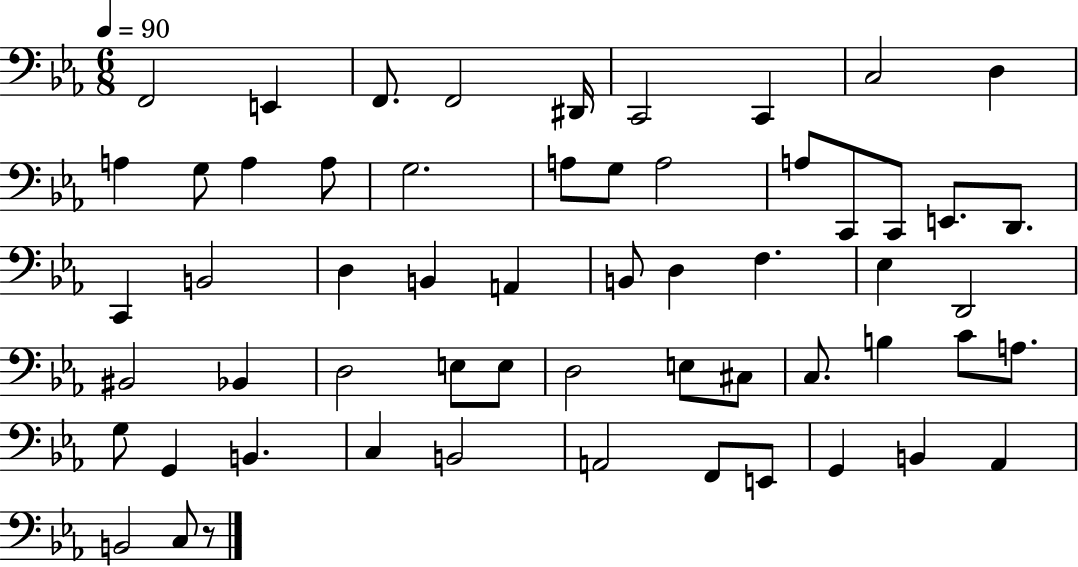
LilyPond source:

{
  \clef bass
  \numericTimeSignature
  \time 6/8
  \key ees \major
  \tempo 4 = 90
  f,2 e,4 | f,8. f,2 dis,16 | c,2 c,4 | c2 d4 | \break a4 g8 a4 a8 | g2. | a8 g8 a2 | a8 c,8 c,8 e,8. d,8. | \break c,4 b,2 | d4 b,4 a,4 | b,8 d4 f4. | ees4 d,2 | \break bis,2 bes,4 | d2 e8 e8 | d2 e8 cis8 | c8. b4 c'8 a8. | \break g8 g,4 b,4. | c4 b,2 | a,2 f,8 e,8 | g,4 b,4 aes,4 | \break b,2 c8 r8 | \bar "|."
}